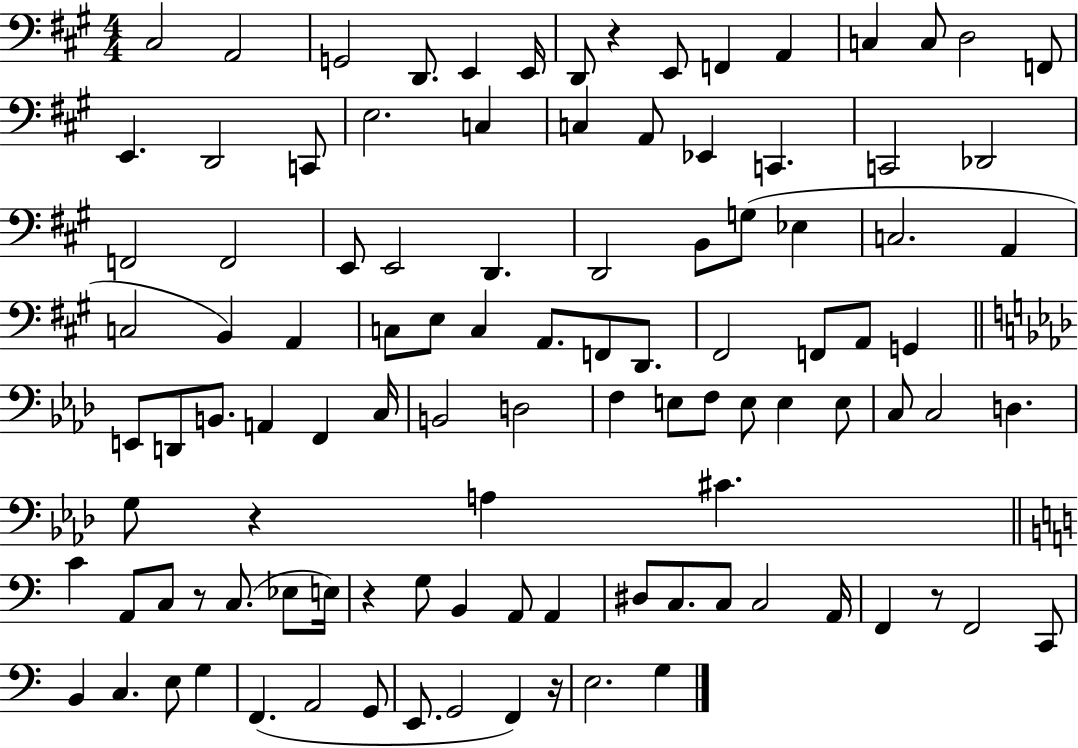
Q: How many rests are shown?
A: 6